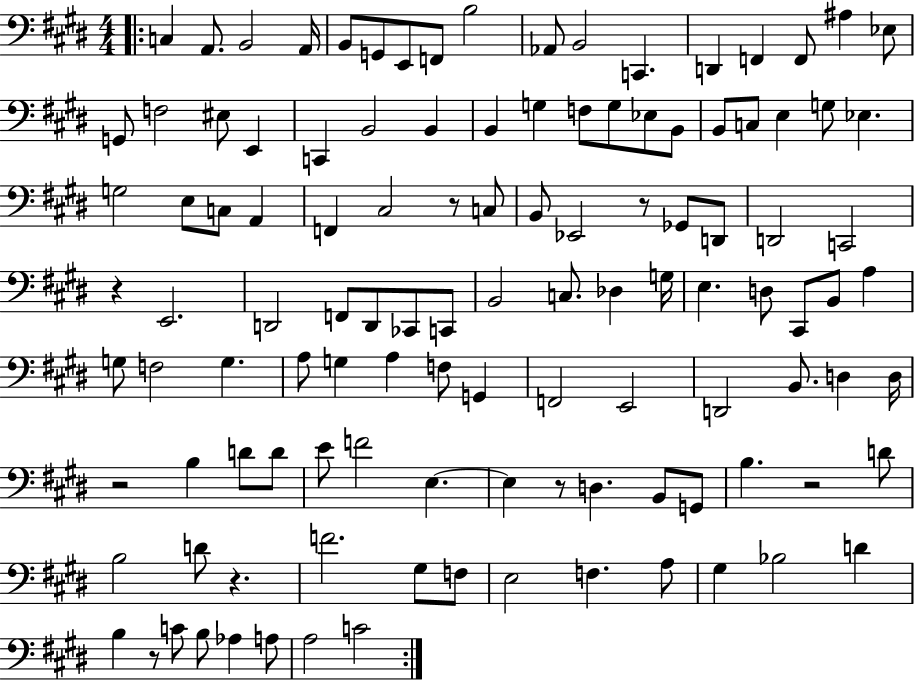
C3/q A2/e. B2/h A2/s B2/e G2/e E2/e F2/e B3/h Ab2/e B2/h C2/q. D2/q F2/q F2/e A#3/q Eb3/e G2/e F3/h E#3/e E2/q C2/q B2/h B2/q B2/q G3/q F3/e G3/e Eb3/e B2/e B2/e C3/e E3/q G3/e Eb3/q. G3/h E3/e C3/e A2/q F2/q C#3/h R/e C3/e B2/e Eb2/h R/e Gb2/e D2/e D2/h C2/h R/q E2/h. D2/h F2/e D2/e Cb2/e C2/e B2/h C3/e. Db3/q G3/s E3/q. D3/e C#2/e B2/e A3/q G3/e F3/h G3/q. A3/e G3/q A3/q F3/e G2/q F2/h E2/h D2/h B2/e. D3/q D3/s R/h B3/q D4/e D4/e E4/e F4/h E3/q. E3/q R/e D3/q. B2/e G2/e B3/q. R/h D4/e B3/h D4/e R/q. F4/h. G#3/e F3/e E3/h F3/q. A3/e G#3/q Bb3/h D4/q B3/q R/e C4/e B3/e Ab3/q A3/e A3/h C4/h